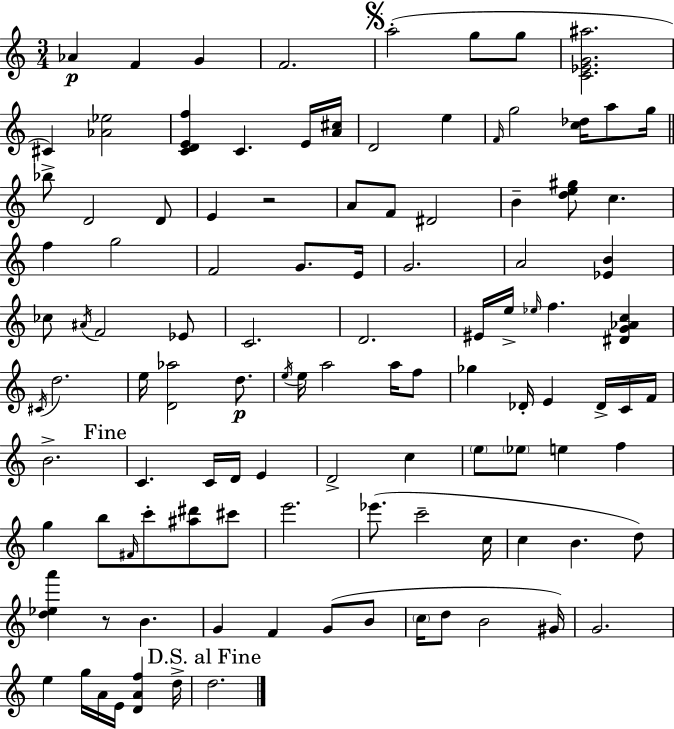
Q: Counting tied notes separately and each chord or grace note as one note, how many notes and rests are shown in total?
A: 110